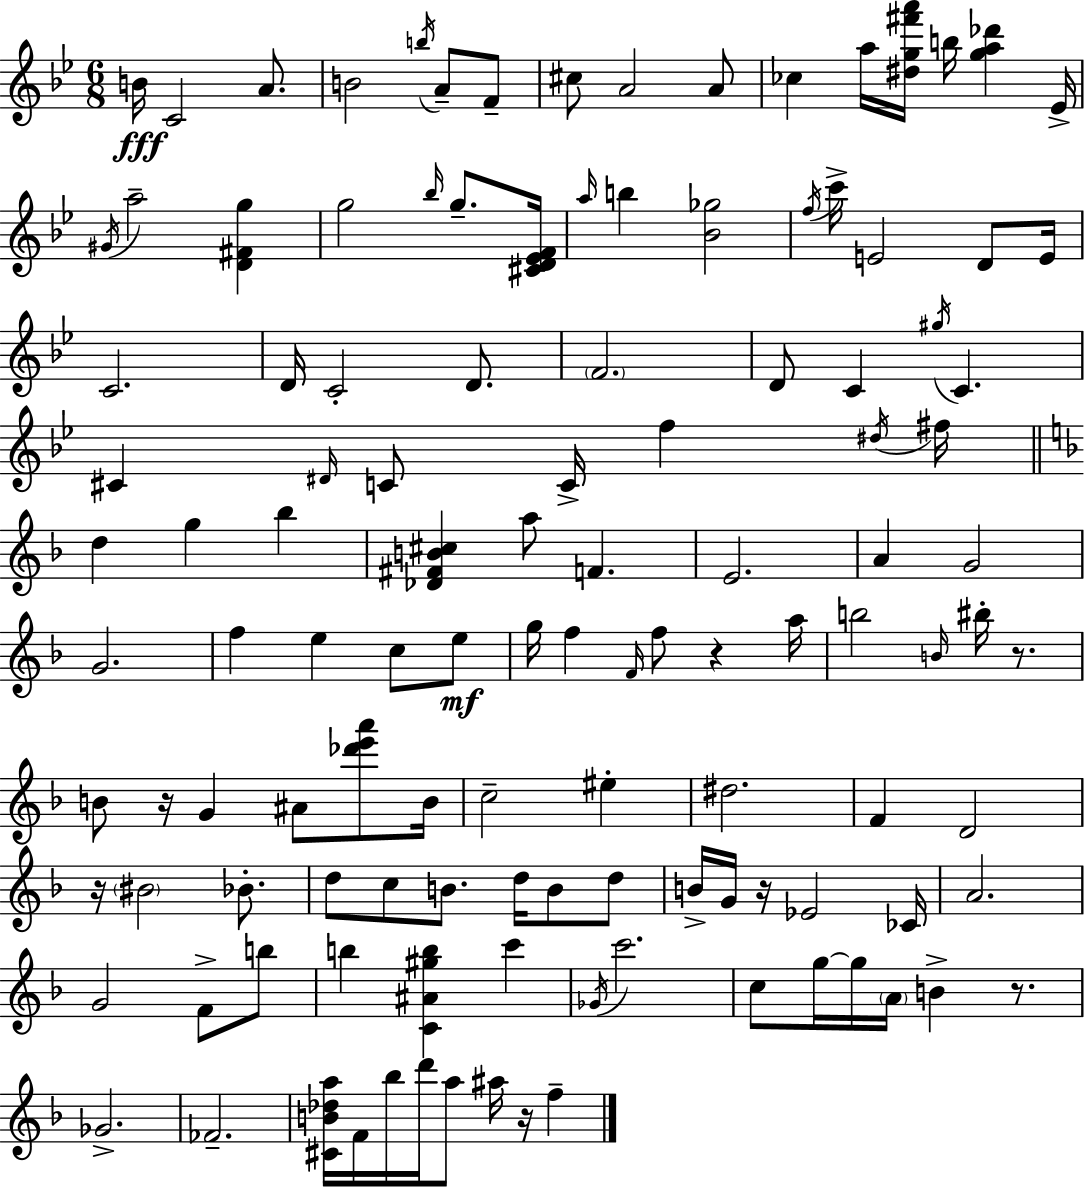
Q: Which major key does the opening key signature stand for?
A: Bb major